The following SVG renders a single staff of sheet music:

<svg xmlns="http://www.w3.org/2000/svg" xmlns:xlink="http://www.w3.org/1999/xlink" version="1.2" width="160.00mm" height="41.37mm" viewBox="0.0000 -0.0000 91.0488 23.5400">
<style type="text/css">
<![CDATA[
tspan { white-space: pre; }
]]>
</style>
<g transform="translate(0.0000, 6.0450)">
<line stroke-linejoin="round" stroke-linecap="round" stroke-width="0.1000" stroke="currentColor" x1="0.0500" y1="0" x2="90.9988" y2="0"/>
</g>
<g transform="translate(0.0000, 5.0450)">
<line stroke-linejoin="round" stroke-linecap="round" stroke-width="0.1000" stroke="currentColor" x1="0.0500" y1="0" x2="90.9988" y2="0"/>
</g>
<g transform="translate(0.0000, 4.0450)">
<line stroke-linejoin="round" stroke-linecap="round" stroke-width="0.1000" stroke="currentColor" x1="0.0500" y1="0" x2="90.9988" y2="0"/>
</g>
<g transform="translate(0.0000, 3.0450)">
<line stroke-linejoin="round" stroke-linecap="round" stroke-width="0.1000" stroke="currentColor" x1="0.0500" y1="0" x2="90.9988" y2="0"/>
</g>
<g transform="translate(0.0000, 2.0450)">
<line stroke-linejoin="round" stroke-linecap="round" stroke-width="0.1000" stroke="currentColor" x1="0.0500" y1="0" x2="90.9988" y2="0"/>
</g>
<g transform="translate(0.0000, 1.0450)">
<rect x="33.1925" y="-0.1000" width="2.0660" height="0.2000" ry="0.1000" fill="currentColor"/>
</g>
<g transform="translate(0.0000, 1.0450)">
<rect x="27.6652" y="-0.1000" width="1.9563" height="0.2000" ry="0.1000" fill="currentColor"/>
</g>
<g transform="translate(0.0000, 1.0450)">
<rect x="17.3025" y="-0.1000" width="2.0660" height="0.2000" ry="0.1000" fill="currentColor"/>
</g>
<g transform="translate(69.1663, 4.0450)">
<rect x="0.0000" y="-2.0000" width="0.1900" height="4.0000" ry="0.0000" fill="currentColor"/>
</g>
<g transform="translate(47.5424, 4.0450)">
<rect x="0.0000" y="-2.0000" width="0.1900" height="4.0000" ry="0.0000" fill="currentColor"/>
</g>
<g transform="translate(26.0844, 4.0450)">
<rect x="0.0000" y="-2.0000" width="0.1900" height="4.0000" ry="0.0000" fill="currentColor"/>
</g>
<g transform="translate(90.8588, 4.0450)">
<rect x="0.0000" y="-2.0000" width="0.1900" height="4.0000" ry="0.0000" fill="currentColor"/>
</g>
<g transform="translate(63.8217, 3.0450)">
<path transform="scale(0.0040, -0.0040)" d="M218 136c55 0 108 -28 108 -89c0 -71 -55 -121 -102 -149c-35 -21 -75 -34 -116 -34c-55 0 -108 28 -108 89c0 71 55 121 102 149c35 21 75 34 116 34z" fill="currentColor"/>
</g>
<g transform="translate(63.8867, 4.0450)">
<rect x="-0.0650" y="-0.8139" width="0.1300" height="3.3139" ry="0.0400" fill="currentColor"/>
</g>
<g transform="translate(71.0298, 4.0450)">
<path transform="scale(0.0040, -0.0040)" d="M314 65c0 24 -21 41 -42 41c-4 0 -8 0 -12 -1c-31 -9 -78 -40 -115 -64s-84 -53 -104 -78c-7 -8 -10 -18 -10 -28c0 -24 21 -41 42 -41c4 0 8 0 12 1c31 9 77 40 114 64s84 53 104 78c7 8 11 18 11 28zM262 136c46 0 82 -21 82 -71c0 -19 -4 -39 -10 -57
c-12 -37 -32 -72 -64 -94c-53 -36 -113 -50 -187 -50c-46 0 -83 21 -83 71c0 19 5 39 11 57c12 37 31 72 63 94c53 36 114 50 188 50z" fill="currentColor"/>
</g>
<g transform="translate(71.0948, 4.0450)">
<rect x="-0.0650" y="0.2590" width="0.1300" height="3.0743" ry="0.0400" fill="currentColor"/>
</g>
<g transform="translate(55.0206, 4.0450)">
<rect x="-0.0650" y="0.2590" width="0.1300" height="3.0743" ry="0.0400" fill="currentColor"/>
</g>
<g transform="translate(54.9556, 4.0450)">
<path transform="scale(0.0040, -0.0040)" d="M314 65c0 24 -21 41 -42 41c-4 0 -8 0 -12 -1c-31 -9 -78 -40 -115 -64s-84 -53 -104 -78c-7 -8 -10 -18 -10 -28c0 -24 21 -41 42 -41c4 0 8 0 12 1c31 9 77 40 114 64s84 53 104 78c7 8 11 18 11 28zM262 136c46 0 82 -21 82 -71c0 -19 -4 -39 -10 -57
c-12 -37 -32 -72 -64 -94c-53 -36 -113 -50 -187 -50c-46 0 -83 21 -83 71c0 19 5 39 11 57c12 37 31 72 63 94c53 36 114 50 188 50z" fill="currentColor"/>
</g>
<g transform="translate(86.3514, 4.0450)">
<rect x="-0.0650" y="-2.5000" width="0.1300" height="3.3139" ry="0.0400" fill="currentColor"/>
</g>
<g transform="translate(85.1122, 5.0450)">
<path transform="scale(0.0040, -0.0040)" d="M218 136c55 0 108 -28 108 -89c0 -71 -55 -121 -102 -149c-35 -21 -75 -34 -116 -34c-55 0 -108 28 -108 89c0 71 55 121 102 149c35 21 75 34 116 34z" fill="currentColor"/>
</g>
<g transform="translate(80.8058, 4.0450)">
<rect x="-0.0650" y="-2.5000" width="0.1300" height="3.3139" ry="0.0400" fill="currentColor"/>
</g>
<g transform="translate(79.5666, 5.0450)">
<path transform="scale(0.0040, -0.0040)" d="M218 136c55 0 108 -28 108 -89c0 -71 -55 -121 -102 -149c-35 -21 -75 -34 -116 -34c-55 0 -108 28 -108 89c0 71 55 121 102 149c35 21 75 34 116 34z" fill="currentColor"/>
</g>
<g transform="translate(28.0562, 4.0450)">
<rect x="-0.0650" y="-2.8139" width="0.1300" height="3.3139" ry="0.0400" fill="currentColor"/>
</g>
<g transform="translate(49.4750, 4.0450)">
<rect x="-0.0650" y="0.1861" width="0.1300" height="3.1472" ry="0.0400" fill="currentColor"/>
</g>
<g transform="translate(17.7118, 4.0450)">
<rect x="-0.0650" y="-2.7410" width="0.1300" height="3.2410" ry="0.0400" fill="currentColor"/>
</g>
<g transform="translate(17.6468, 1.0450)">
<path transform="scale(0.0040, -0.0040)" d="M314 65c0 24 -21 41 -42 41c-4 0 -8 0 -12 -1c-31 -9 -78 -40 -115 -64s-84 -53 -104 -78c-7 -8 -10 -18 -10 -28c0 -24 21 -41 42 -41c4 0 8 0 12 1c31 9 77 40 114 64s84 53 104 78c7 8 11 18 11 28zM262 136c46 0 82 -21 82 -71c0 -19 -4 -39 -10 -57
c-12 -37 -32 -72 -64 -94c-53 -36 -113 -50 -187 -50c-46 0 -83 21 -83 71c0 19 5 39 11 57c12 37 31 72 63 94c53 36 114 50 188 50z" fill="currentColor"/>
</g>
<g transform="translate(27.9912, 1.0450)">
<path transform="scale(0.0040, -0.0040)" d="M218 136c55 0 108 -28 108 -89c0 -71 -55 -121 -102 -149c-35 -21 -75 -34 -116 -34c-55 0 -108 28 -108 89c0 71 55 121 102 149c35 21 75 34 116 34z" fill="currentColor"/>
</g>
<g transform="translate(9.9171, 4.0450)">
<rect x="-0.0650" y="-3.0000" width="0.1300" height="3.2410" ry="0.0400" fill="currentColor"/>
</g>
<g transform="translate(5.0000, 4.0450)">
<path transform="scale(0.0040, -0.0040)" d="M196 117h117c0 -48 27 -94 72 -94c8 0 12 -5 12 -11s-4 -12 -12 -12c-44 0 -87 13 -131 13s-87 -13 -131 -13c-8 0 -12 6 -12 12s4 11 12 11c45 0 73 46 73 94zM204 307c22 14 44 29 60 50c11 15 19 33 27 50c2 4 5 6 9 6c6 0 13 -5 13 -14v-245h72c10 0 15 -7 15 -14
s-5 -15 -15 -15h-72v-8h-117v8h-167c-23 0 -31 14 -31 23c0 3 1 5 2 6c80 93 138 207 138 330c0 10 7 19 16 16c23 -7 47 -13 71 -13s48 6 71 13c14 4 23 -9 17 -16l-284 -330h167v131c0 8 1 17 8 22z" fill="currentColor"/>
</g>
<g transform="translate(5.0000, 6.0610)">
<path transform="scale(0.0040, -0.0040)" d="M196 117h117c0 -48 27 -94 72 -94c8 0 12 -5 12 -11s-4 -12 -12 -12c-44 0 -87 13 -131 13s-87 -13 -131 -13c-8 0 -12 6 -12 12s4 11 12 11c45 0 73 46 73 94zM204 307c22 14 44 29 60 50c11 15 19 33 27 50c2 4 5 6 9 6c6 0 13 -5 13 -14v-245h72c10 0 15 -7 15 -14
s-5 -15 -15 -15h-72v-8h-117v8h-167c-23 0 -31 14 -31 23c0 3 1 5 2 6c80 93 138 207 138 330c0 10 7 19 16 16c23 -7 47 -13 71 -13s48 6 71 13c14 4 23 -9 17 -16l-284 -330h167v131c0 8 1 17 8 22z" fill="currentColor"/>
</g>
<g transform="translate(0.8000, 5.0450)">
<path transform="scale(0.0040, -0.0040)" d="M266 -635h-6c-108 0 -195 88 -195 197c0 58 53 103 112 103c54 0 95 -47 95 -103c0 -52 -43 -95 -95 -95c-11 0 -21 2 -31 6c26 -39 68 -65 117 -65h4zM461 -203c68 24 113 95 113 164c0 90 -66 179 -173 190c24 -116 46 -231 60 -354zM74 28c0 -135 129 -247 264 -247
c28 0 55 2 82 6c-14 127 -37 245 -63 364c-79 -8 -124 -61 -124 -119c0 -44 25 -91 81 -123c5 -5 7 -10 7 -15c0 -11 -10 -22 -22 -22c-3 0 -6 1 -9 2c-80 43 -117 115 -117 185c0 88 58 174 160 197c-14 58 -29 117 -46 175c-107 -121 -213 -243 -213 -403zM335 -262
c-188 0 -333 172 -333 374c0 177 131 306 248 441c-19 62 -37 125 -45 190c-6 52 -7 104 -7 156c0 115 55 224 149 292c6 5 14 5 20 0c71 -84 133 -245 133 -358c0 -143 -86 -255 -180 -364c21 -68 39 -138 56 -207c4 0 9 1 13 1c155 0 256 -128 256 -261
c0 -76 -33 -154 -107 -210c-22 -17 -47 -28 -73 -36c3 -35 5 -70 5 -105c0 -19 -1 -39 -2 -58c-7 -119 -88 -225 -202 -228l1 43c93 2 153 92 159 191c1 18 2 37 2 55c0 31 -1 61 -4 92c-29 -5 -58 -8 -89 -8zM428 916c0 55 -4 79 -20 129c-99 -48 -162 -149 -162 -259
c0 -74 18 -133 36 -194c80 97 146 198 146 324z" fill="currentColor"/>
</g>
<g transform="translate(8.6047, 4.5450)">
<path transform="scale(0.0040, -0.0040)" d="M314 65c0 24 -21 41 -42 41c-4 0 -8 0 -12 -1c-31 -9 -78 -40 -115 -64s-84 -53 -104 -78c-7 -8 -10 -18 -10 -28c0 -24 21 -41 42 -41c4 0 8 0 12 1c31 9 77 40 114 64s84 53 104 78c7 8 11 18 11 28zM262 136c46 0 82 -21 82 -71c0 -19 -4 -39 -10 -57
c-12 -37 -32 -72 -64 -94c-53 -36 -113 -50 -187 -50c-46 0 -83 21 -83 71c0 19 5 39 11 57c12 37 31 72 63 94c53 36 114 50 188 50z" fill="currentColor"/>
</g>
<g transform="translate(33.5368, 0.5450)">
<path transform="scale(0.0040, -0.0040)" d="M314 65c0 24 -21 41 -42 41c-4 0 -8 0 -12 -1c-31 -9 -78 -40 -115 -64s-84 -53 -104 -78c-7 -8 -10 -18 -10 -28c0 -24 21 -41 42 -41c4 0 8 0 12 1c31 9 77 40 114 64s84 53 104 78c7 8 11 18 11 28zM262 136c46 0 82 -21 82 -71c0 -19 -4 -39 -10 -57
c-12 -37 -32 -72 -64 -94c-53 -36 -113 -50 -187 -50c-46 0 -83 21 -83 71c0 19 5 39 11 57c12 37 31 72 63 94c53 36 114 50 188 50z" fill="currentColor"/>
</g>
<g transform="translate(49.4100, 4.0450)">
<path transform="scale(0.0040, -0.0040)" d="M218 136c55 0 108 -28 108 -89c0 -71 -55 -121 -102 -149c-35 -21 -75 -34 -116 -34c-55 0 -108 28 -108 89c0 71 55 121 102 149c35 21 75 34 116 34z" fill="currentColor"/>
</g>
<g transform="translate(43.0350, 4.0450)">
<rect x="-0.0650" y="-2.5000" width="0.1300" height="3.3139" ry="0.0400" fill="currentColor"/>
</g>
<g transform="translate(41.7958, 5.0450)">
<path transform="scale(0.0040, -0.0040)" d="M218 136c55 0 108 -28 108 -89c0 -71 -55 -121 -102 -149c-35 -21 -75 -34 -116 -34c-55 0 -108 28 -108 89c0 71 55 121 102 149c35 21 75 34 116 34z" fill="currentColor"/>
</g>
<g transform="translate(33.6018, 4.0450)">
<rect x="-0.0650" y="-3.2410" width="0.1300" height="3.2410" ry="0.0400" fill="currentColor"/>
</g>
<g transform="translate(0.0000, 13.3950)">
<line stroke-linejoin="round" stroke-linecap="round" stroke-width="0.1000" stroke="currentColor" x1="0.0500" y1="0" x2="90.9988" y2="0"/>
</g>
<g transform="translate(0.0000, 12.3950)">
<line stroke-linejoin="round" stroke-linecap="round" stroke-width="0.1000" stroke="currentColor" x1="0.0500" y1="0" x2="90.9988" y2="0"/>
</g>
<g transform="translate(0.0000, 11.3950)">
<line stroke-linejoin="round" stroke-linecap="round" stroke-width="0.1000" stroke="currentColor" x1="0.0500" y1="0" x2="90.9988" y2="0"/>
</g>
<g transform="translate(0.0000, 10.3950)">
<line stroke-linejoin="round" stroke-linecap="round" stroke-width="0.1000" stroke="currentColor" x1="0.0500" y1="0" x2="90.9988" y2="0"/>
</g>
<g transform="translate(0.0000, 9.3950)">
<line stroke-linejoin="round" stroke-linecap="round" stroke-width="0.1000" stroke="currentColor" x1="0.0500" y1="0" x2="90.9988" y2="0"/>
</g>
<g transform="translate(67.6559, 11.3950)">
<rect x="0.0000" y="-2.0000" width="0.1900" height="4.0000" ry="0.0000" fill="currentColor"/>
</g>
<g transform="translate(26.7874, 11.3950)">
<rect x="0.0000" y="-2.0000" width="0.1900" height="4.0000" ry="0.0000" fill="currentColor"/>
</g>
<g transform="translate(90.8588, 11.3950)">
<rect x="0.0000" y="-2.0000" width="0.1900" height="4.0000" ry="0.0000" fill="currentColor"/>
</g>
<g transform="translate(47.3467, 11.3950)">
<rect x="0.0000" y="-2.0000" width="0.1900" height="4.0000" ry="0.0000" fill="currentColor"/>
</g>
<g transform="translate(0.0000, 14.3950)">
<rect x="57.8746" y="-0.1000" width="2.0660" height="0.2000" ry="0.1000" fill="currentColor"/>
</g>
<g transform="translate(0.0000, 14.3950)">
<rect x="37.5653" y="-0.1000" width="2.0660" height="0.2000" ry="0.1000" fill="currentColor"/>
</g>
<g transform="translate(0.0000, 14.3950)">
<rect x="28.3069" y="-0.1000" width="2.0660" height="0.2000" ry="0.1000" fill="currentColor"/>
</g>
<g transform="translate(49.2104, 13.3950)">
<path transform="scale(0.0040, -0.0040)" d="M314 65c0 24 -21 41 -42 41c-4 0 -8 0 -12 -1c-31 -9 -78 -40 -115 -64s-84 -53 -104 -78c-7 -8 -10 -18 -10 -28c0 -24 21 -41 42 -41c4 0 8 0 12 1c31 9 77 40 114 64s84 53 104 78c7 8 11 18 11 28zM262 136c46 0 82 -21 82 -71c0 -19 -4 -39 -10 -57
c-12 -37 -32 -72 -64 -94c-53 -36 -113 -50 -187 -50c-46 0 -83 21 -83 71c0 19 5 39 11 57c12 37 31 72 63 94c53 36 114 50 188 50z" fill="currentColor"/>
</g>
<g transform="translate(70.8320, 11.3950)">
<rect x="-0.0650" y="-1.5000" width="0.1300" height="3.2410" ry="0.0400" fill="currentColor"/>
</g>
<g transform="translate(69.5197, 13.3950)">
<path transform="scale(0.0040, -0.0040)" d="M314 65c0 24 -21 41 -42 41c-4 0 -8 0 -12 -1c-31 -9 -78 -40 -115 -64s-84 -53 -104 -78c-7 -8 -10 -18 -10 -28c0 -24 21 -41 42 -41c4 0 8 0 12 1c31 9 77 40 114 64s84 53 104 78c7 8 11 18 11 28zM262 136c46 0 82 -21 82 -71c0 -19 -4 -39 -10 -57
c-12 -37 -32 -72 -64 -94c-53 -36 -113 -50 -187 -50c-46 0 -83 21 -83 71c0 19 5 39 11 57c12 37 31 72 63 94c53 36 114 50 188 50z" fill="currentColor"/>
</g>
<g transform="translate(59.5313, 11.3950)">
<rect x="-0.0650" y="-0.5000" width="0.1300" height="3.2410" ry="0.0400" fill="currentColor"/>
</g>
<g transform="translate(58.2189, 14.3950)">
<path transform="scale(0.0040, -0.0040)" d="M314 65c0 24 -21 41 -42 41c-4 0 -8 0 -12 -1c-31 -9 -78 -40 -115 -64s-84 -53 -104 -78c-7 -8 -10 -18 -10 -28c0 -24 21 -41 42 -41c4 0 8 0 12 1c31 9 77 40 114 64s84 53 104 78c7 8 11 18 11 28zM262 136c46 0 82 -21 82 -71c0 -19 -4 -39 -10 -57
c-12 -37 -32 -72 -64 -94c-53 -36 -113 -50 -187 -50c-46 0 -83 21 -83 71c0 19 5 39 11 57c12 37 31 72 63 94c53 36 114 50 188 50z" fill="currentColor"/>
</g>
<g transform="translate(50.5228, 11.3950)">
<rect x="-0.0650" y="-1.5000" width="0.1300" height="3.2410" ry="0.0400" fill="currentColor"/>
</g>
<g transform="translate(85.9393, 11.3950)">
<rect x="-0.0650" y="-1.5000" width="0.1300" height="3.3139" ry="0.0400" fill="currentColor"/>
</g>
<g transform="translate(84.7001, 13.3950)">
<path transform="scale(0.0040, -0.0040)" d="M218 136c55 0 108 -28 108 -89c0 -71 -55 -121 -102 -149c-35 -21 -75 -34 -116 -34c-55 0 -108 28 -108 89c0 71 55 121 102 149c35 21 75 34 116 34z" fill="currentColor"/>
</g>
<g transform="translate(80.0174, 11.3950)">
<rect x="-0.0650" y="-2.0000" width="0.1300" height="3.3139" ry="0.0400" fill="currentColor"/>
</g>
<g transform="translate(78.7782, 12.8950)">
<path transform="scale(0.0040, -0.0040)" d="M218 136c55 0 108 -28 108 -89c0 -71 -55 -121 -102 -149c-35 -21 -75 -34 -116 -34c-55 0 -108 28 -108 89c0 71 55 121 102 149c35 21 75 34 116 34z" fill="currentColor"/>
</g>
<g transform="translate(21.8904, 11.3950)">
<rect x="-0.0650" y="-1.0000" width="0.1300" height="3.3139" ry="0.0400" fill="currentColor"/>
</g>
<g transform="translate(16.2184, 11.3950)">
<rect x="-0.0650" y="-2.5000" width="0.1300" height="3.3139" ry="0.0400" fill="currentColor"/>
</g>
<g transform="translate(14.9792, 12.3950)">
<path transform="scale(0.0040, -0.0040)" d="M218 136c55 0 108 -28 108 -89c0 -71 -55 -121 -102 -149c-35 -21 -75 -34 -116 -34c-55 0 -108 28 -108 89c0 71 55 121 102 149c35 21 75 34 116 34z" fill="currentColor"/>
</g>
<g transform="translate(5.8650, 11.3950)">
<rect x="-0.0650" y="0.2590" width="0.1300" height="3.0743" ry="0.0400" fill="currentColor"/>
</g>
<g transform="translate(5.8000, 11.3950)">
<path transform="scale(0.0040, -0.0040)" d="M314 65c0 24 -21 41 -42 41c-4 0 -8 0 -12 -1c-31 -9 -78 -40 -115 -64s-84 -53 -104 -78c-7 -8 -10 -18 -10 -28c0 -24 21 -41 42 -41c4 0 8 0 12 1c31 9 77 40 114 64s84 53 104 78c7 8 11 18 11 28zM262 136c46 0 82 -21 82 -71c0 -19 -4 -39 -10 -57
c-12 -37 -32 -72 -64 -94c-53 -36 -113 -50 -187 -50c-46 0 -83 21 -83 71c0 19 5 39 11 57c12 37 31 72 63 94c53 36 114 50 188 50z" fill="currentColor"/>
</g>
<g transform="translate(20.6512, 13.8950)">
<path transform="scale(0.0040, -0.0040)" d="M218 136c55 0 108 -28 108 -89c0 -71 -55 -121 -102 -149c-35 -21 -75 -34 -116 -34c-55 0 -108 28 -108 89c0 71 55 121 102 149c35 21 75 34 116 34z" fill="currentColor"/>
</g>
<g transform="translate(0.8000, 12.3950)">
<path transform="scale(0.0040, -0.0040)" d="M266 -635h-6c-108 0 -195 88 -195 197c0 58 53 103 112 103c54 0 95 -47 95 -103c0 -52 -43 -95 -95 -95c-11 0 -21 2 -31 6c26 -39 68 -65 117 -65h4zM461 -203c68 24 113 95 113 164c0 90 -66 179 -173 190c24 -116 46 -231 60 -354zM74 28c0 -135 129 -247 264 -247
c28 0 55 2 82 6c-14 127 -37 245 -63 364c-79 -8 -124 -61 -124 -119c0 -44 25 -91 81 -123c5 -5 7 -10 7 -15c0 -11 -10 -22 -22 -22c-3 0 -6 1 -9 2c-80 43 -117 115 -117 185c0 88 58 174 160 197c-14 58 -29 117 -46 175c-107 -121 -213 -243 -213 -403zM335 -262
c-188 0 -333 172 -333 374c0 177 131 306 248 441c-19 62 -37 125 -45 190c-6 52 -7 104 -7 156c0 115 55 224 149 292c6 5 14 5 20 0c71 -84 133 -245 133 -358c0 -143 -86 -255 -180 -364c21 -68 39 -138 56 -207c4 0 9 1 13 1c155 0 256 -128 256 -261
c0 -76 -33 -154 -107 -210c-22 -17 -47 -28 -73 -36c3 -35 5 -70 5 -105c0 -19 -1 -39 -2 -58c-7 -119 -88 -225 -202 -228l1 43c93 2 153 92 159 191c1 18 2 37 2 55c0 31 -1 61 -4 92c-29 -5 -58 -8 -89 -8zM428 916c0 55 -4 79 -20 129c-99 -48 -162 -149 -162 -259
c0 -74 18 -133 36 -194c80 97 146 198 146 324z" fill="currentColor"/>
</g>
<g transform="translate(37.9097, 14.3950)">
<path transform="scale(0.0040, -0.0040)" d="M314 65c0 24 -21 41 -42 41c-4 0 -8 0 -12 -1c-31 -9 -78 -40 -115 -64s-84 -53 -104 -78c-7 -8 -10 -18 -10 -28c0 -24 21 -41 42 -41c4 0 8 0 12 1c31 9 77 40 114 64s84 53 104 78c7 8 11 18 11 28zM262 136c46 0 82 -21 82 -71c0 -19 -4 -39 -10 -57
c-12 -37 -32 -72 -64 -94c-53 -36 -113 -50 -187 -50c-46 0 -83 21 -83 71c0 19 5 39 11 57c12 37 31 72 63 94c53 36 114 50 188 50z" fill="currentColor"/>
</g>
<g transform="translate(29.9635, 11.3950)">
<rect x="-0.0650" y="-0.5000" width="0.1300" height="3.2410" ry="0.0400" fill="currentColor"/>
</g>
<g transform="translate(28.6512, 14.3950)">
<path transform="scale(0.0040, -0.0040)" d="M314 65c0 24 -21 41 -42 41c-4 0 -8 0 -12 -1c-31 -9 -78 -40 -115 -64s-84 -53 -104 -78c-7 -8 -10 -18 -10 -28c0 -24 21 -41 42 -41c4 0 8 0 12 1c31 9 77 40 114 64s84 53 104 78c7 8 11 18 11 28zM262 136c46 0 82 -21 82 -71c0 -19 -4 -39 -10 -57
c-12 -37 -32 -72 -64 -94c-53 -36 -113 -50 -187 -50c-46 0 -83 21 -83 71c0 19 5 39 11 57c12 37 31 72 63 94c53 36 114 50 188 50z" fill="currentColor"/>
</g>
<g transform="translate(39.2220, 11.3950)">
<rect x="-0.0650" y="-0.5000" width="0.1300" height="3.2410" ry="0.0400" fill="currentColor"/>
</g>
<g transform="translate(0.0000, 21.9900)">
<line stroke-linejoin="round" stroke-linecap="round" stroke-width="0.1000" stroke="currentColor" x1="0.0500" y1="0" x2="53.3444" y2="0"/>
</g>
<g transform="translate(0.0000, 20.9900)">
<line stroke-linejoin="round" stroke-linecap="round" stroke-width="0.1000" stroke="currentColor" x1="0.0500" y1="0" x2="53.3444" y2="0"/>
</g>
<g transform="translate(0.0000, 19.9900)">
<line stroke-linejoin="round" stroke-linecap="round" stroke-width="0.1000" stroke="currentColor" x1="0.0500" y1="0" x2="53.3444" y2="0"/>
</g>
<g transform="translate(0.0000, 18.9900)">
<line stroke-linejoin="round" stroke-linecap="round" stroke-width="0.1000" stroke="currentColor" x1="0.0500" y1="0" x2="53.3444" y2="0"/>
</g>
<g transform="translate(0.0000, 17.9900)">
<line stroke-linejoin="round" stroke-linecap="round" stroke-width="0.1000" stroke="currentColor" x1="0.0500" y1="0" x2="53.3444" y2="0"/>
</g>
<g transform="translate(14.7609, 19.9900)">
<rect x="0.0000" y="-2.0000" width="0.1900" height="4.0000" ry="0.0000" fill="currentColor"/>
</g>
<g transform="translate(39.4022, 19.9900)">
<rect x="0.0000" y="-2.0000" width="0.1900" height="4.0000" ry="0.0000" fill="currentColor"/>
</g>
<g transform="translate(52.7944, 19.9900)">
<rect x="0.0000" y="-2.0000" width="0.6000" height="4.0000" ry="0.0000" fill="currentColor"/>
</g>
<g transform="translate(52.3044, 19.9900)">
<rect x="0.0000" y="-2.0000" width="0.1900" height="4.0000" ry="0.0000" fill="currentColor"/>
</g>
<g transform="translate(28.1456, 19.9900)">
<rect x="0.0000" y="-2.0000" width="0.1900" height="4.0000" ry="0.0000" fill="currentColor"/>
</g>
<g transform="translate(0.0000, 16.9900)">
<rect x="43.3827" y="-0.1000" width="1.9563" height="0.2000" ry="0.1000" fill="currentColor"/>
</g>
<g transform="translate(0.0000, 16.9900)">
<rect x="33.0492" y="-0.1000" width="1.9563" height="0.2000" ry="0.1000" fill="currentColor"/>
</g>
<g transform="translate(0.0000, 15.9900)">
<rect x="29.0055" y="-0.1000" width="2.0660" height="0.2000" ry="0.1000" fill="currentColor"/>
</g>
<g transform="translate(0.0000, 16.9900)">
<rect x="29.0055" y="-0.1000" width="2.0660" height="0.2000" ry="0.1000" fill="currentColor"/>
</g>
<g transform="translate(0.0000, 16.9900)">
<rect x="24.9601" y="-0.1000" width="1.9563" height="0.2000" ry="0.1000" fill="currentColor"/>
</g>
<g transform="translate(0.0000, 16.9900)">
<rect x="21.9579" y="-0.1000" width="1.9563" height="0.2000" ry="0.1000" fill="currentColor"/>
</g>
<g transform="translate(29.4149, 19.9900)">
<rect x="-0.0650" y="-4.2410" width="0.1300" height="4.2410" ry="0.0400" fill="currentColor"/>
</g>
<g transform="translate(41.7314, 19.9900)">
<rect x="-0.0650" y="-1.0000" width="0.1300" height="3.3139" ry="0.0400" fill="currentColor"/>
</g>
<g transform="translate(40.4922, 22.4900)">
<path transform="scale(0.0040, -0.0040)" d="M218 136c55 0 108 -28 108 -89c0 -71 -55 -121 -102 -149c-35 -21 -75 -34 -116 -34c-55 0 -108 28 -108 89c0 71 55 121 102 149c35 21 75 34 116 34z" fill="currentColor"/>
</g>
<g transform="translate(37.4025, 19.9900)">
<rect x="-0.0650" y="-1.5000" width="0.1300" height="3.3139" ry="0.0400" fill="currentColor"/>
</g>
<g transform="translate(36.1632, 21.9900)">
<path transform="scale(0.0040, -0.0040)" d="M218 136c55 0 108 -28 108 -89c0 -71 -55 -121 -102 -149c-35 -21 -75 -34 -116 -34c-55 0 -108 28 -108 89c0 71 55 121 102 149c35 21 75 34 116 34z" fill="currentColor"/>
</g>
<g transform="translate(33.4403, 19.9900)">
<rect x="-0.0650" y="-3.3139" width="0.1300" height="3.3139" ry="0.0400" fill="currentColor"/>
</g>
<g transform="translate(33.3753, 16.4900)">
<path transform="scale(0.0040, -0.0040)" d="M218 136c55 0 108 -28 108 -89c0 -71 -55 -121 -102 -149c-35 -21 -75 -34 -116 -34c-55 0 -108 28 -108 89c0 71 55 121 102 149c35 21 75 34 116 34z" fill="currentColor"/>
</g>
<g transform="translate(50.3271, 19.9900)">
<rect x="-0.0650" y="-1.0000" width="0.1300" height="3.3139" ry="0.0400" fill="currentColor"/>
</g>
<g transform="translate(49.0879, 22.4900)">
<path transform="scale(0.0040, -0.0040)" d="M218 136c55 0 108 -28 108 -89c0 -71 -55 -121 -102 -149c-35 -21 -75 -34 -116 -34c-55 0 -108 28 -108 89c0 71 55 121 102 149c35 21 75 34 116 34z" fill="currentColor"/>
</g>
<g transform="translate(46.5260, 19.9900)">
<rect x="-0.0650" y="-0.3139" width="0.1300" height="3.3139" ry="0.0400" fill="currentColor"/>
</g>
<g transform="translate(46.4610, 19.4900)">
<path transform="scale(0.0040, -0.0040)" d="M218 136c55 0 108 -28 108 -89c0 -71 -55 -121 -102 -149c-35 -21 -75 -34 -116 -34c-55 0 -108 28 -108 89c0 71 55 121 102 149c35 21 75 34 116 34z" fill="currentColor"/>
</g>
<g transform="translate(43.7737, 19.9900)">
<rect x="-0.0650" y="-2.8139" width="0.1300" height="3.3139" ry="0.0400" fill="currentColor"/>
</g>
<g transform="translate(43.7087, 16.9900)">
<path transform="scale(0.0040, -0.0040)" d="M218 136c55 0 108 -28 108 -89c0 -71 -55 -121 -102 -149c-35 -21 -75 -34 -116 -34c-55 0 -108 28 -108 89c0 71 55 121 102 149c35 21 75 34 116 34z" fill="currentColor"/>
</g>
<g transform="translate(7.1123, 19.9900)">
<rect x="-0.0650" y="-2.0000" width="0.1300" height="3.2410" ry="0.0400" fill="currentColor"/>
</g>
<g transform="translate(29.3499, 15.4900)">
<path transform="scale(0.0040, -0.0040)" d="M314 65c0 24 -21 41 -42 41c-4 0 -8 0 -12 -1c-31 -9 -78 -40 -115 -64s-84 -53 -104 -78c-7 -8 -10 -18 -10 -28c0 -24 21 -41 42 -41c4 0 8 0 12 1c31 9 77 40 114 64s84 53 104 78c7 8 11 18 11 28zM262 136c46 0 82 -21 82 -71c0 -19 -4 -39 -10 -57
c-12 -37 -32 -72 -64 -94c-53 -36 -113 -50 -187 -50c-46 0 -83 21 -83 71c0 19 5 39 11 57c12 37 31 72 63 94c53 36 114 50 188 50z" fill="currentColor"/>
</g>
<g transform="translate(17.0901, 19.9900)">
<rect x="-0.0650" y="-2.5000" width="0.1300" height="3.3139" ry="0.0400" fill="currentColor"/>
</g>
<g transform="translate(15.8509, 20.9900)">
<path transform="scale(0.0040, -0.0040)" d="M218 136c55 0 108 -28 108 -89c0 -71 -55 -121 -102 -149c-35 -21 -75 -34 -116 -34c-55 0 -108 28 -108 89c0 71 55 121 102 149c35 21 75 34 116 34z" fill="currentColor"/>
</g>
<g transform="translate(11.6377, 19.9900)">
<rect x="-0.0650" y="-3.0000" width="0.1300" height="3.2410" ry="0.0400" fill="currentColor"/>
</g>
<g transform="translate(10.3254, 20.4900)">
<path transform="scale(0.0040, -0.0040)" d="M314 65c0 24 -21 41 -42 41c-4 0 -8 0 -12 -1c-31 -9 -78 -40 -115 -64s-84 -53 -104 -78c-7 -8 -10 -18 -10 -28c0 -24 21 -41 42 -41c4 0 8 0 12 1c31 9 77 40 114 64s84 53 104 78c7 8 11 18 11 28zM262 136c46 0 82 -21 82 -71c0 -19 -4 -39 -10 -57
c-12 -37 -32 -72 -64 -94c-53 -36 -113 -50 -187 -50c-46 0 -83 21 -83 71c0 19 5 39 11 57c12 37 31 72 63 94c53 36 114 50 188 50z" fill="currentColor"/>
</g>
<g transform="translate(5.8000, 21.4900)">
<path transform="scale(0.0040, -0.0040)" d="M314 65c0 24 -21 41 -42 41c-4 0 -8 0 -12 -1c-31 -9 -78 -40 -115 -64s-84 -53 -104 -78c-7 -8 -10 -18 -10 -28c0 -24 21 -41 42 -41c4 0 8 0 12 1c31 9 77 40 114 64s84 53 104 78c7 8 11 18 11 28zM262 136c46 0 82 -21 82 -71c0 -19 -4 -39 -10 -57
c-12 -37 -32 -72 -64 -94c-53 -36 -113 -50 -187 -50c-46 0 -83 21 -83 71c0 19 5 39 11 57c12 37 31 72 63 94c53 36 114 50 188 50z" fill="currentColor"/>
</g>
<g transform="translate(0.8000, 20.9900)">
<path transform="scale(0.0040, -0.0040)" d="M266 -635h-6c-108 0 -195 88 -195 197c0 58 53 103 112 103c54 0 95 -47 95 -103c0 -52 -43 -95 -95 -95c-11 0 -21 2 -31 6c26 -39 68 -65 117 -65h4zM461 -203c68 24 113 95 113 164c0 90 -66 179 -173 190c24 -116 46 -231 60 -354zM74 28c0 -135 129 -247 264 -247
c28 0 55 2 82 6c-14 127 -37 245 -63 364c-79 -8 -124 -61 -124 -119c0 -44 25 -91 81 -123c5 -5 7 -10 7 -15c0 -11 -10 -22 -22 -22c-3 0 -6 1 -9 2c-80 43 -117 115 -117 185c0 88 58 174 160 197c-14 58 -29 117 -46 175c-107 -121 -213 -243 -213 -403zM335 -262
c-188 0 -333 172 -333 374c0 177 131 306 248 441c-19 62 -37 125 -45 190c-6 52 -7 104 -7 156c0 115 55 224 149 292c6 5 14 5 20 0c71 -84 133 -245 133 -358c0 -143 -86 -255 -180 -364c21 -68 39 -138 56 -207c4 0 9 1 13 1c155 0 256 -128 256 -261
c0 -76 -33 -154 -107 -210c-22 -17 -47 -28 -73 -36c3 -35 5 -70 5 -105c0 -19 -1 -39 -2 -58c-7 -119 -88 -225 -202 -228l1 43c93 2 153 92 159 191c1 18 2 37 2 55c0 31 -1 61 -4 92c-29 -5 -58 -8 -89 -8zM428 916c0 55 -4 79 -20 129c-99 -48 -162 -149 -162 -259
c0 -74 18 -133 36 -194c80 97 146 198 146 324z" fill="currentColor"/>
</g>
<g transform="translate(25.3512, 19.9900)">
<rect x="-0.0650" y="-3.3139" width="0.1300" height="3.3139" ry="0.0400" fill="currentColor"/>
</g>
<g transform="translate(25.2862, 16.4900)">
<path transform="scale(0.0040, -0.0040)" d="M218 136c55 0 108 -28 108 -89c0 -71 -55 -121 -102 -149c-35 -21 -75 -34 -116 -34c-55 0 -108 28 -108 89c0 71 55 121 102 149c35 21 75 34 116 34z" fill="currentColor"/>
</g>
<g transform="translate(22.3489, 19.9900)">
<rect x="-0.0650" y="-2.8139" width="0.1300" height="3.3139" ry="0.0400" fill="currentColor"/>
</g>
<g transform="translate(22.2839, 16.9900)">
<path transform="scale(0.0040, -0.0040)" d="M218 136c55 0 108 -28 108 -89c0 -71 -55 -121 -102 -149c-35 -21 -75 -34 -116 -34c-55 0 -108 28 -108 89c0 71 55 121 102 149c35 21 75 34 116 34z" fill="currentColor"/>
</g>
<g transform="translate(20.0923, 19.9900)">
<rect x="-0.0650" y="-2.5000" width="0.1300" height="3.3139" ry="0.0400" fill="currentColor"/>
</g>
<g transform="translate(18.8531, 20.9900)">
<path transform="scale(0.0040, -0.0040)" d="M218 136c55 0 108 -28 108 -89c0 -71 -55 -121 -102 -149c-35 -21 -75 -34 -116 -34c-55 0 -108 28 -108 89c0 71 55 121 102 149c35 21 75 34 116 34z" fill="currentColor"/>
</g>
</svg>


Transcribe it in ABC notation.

X:1
T:
M:4/4
L:1/8
K:C
A4 a4 | a2 b4 G2 | B2 B4 d2 | B4 G2 G2 |
B4 G2 D2 | C4 C4 | E4 C4 | E4 F2 E2 |
F4 A4 | G2 G2 a2 b2 | d'4 b2 E2 | D2 a2 c2 D2 |]